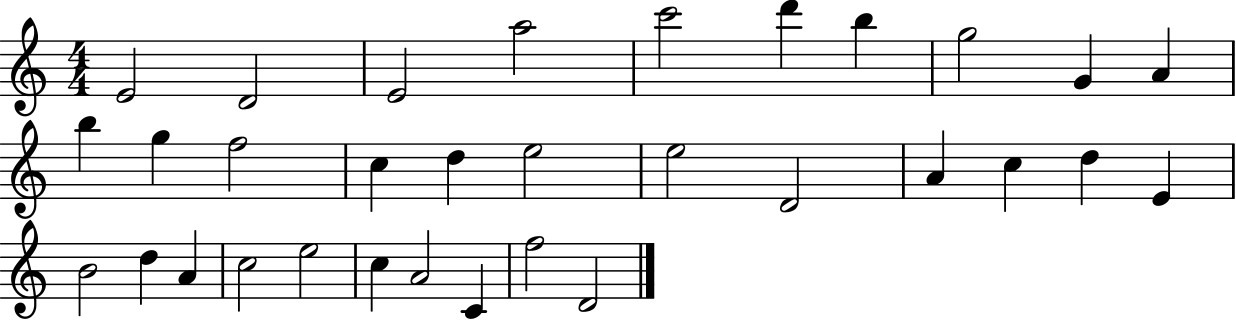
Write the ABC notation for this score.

X:1
T:
M:4/4
L:1/8
K:C
E4 D4 | E4 a4 | c'4 d'2 b2 | g4 G2 A2 |
b2 g2 f4 | c2 d2 e4 | e4 D4 | A2 c2 d2 E2 |
B4 d2 A2 | c4 e4 | c2 A4 C2 | f4 D4 |]